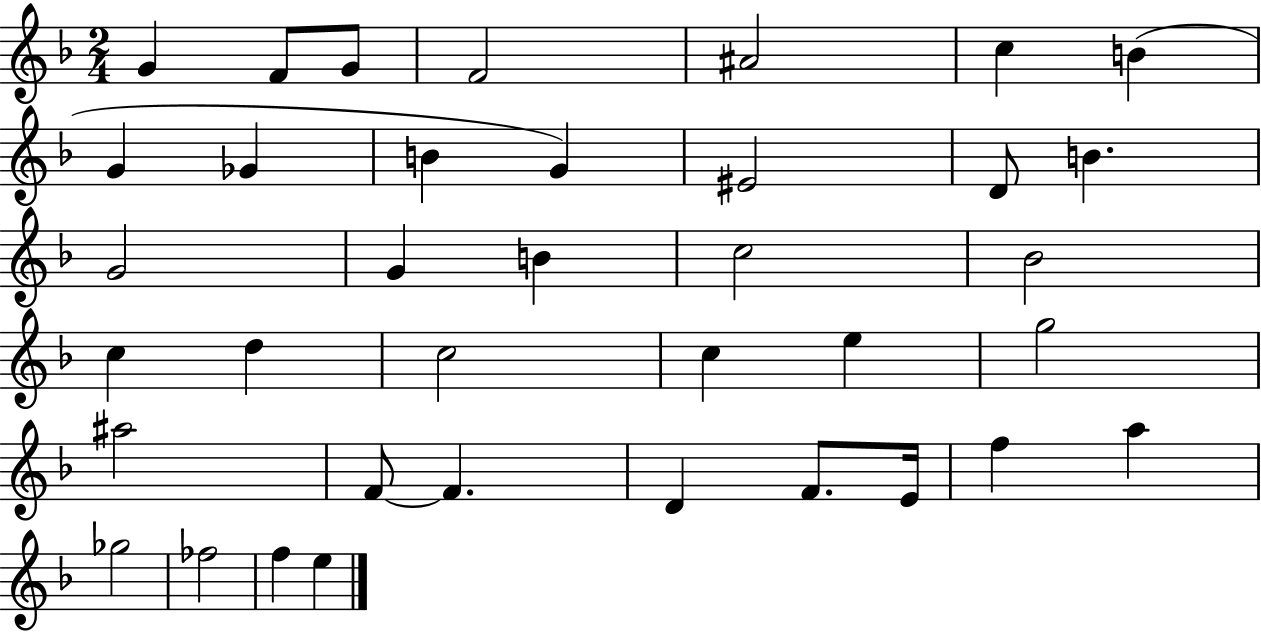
X:1
T:
M:2/4
L:1/8
K:F
G2 F G | F4 | ^A4 | c2 (=B2 |
G2 _G2 | =B2 G2) | ^E4 | D =B3 |
G4 | G2 =B2 | c4 | B4 |
c2 d2 | c4 | c2 e2 | g4 |
^a4 | F- F3 | D2 F3/2 E/2 | f2 a2 |
_g4 | _f4 | f2 e2 |]